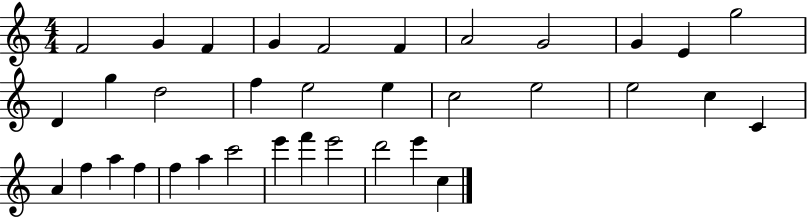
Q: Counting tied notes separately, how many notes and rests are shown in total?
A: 35